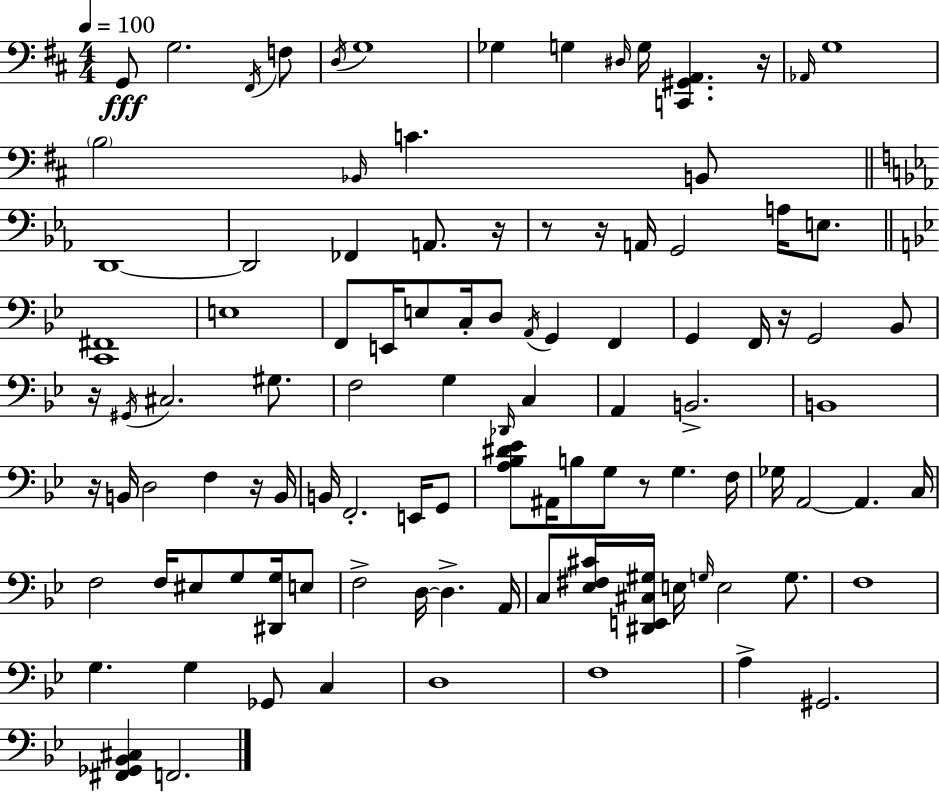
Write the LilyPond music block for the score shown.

{
  \clef bass
  \numericTimeSignature
  \time 4/4
  \key d \major
  \tempo 4 = 100
  g,8\fff g2. \acciaccatura { fis,16 } f8 | \acciaccatura { d16 } g1 | ges4 g4 \grace { dis16 } g16 <c, gis, a,>4. r16 | \grace { aes,16 } g1 | \break \parenthesize b2 \grace { bes,16 } c'4. b,8 | \bar "||" \break \key ees \major d,1~ | d,2 fes,4 a,8. r16 | r8 r16 a,16 g,2 a16 e8. | \bar "||" \break \key bes \major <c, fis,>1 | e1 | f,8 e,16 e8 c16-. d8 \acciaccatura { a,16 } g,4 f,4 | g,4 f,16 r16 g,2 bes,8 | \break r16 \acciaccatura { gis,16 } cis2. gis8. | f2 g4 \grace { des,16 } c4 | a,4 b,2.-> | b,1 | \break r16 b,16 d2 f4 r16 b,16 | b,16 f,2.-. e,16 g,8 | <a bes dis' ees'>8 ais,16 b8 g8 r8 g4. f16 | ges16 a,2~ a,4. c16 | \break f2 f16 eis8 g8 <dis, g>16 e8 | f2-> d16~ d4.-> a,16 | c8 <ees fis cis'>16 <dis, e, cis gis>16 e16 \grace { g16 } e2 g8. | f1 | \break g4. g4 ges,8 c4 | d1 | f1 | a4-> gis,2. | \break <fis, ges, bes, cis>4 f,2. | \bar "|."
}